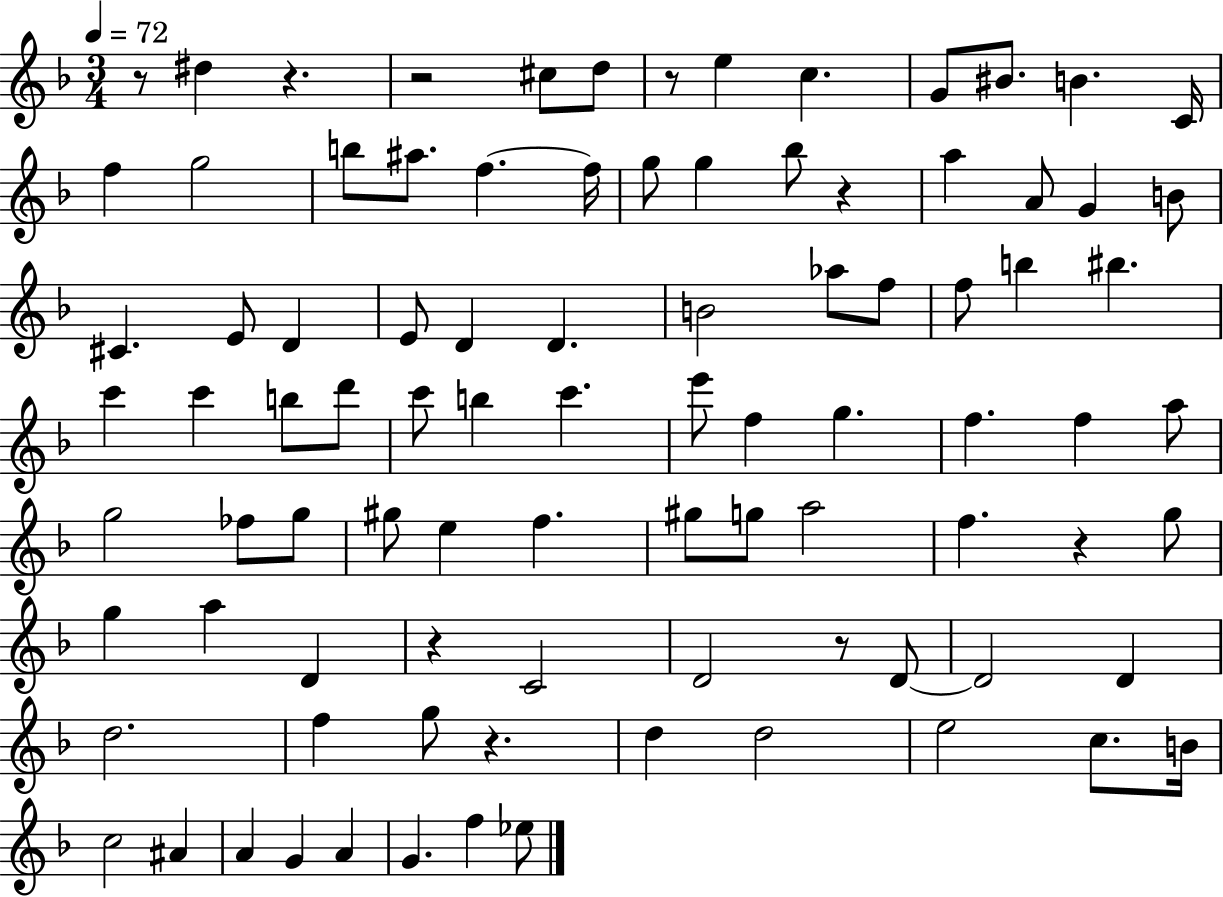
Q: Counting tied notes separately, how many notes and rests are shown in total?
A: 91